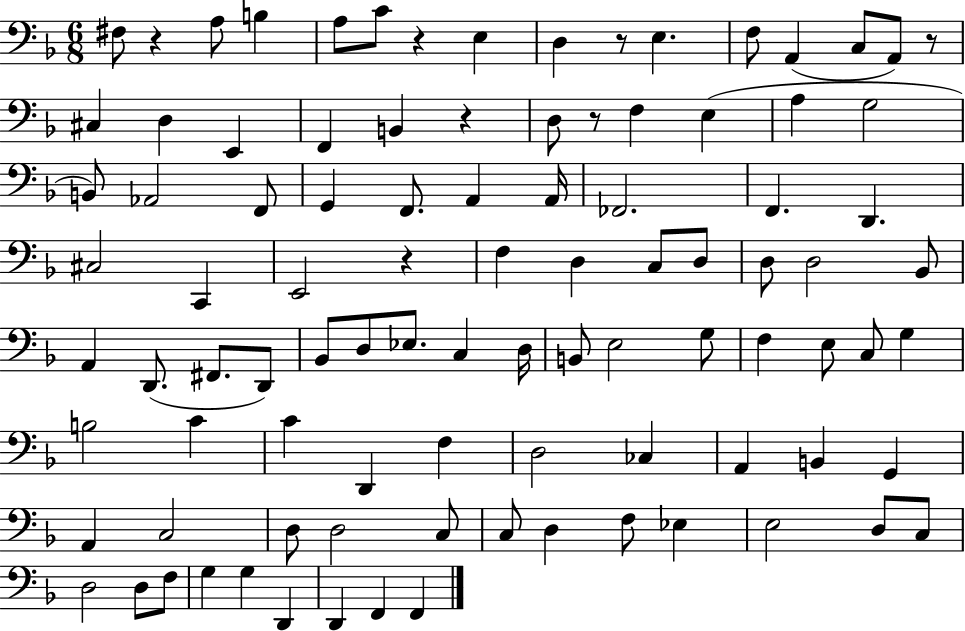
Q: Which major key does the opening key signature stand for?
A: F major